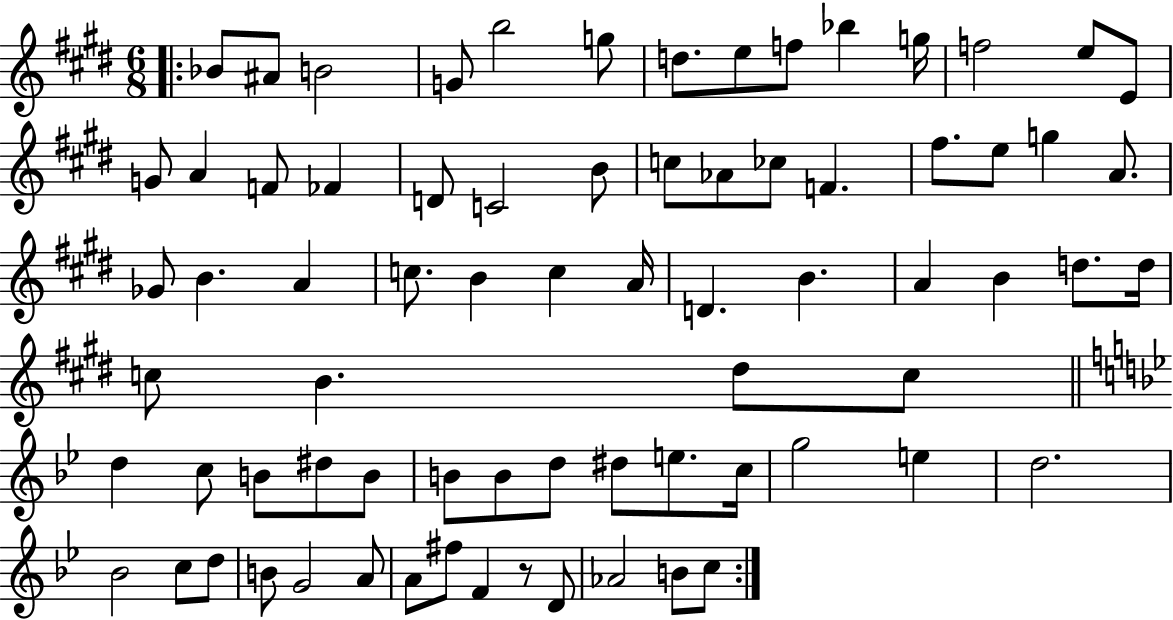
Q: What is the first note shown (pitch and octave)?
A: Bb4